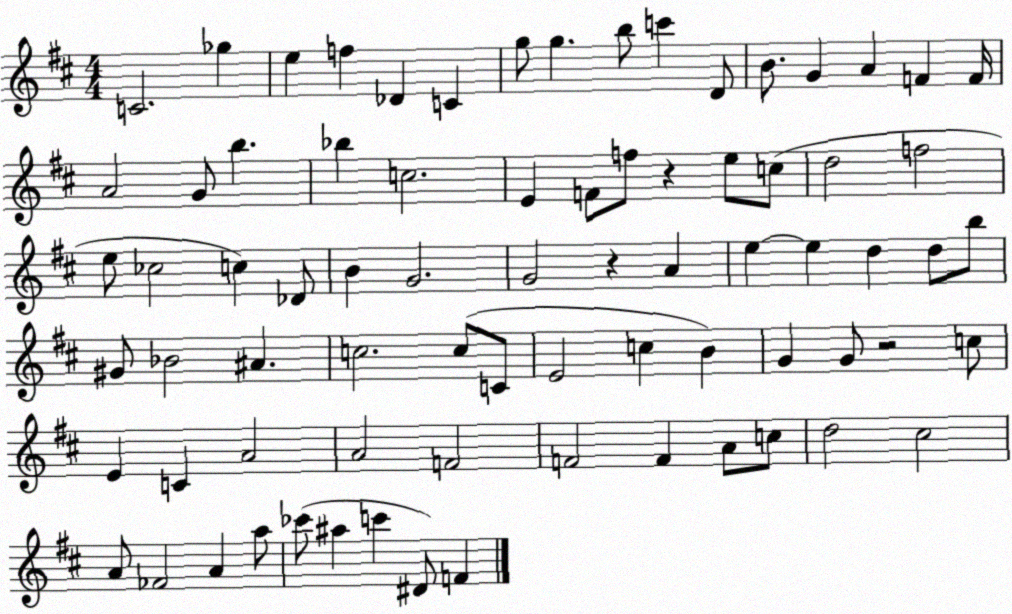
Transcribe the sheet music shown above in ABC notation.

X:1
T:
M:4/4
L:1/8
K:D
=C6 _g2 | e2 =f2 _D2 =C2 | g g3 b =c'2 D | B3/2 G2 A2 =F2 =F/2 |
A4 G b3 | _b2 =c6 | E2 =F =f z2 e (=c | d4 =f4 |
e _c4 =c2) _D | B2 G6 | G4 z2 A2 | e2- e2 d2 d b |
^G _B4 ^A3 | =c6 (=c =C | E4 =c2 B2) | G2 G z4 =c |
E2 =C2 A4 | A4 =F4 | =F4 =F2 A =c | d4 c4 |
A _F4 A2 a | (_c' ^a2 =c'2 ^D) =F2 |]